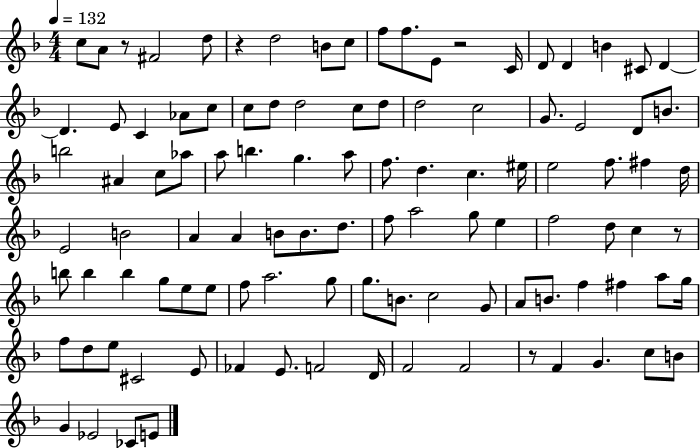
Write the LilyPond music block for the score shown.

{
  \clef treble
  \numericTimeSignature
  \time 4/4
  \key f \major
  \tempo 4 = 132
  c''8 a'8 r8 fis'2 d''8 | r4 d''2 b'8 c''8 | f''8 f''8. e'8 r2 c'16 | d'8 d'4 b'4 cis'8 d'4~ | \break d'4. e'8 c'4 aes'8 c''8 | c''8 d''8 d''2 c''8 d''8 | d''2 c''2 | g'8. e'2 d'8 b'8. | \break b''2 ais'4 c''8 aes''8 | a''8 b''4. g''4. a''8 | f''8. d''4. c''4. eis''16 | e''2 f''8. fis''4 d''16 | \break e'2 b'2 | a'4 a'4 b'8 b'8. d''8. | f''8 a''2 g''8 e''4 | f''2 d''8 c''4 r8 | \break b''8 b''4 b''4 g''8 e''8 e''8 | f''8 a''2. g''8 | g''8. b'8. c''2 g'8 | a'8 b'8. f''4 fis''4 a''8 g''16 | \break f''8 d''8 e''8 cis'2 e'8 | fes'4 e'8. f'2 d'16 | f'2 f'2 | r8 f'4 g'4. c''8 b'8 | \break g'4 ees'2 ces'8 e'8 | \bar "|."
}